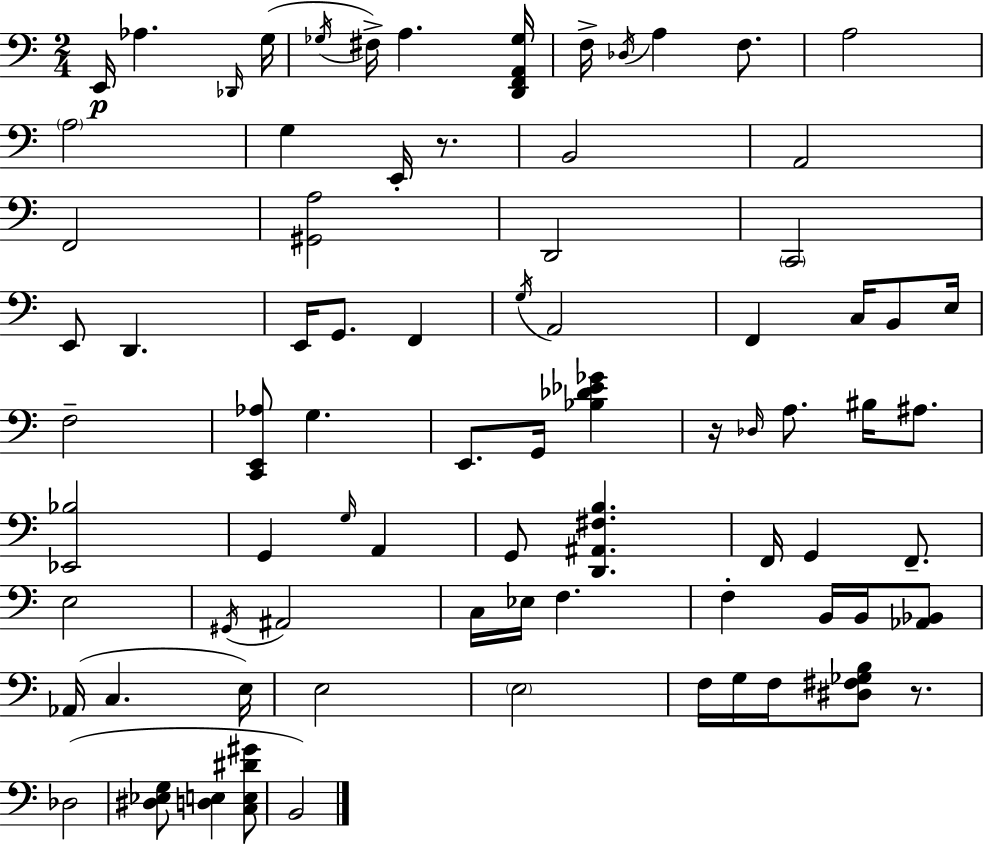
E2/s Ab3/q. {Db2/s} G3/s {Gb3/s} F#3/s A3/q. [D2,F2,A2,Gb3]/s F3/s {Db3/s} A3/q F3/e. A3/h A3/h G3/q E2/s R/e. B2/h A2/h F2/h [G#2,A3]/h D2/h C2/h E2/e D2/q. E2/s G2/e. F2/q {G3/s} A2/h F2/q C3/s B2/e E3/s F3/h [C2,E2,Ab3]/e G3/q. E2/e. G2/s [Bb3,Db4,Eb4,Gb4]/q R/s {Db3/s} A3/e. B#3/s A#3/e. [Eb2,Bb3]/h G2/q {G3/s} A2/q G2/e [D2,A#2,F#3,B3]/q. F2/s G2/q F2/e. E3/h {G#2/s} A#2/h C3/s Eb3/s F3/q. F3/q B2/s B2/s [Ab2,Bb2]/e Ab2/s C3/q. E3/s E3/h E3/h F3/s G3/s F3/s [D#3,F#3,Gb3,B3]/e R/e. Db3/h [D#3,Eb3,G3]/e [D3,E3]/q [C3,E3,D#4,G#4]/e B2/h